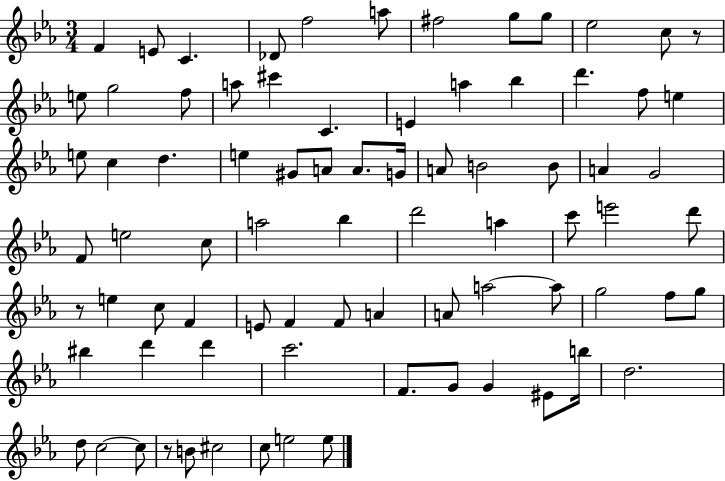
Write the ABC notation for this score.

X:1
T:
M:3/4
L:1/8
K:Eb
F2 =E C3 | _D f4 =a | ^f4 g g | e4 c z |
=e g4 f | =a ^c'2 =C3 | =E2 =a2 b2 | d'3 f =e2 |
=e c2 d3 | =e2 ^G =A =A3/2 =G/2 | =A =B4 =B | =A2 G4 |
F =e4 c | =a4 b2 | d'4 =a2 | c' =e'4 d' |
z =e2 c F2 | =E F2 F =A2 | =A =a4- =a | g4 f g |
^b2 d'2 d'2 | c'6 | F3/2 G G2 ^E =b/2 | d6 |
d c4- c | z =B ^c4 | c =e4 =e |]